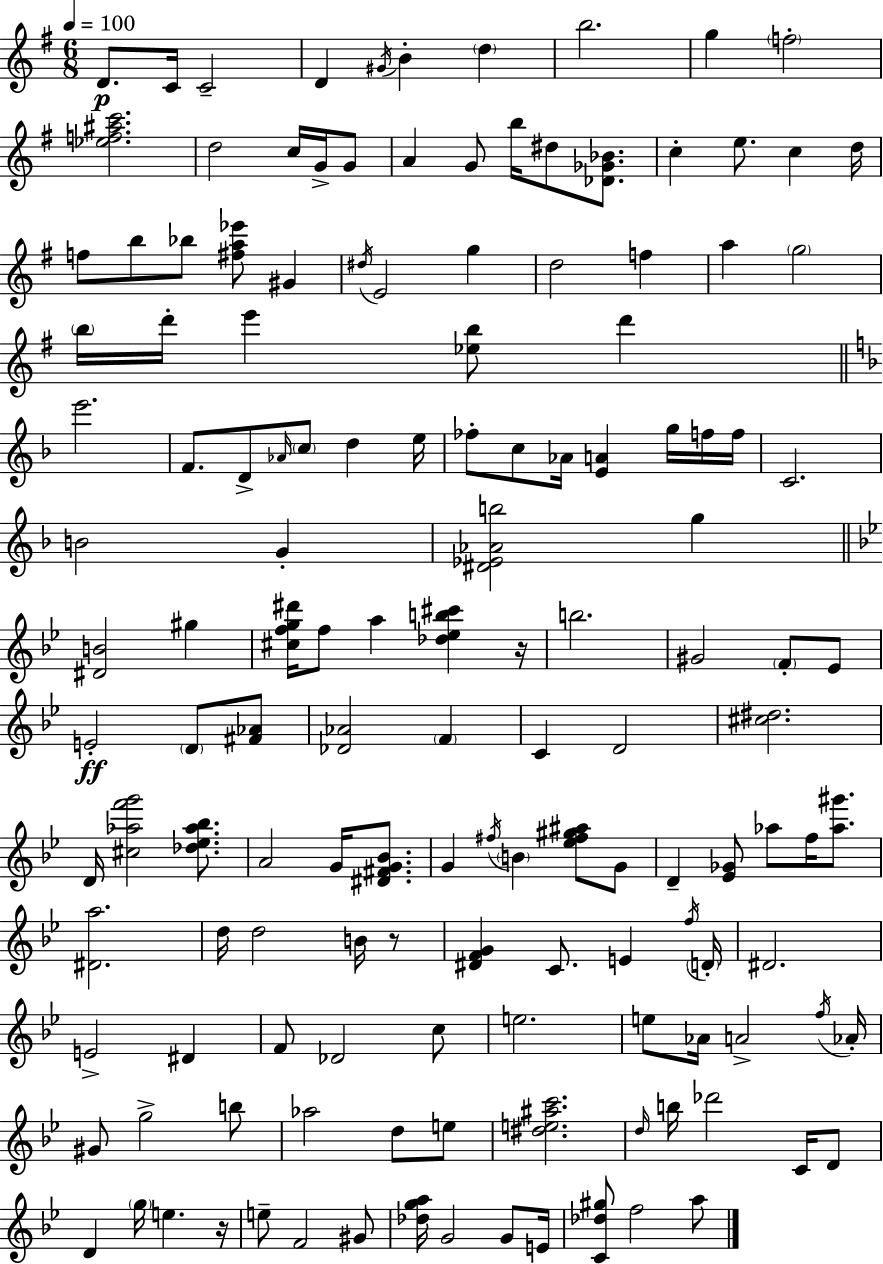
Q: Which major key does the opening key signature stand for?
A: G major